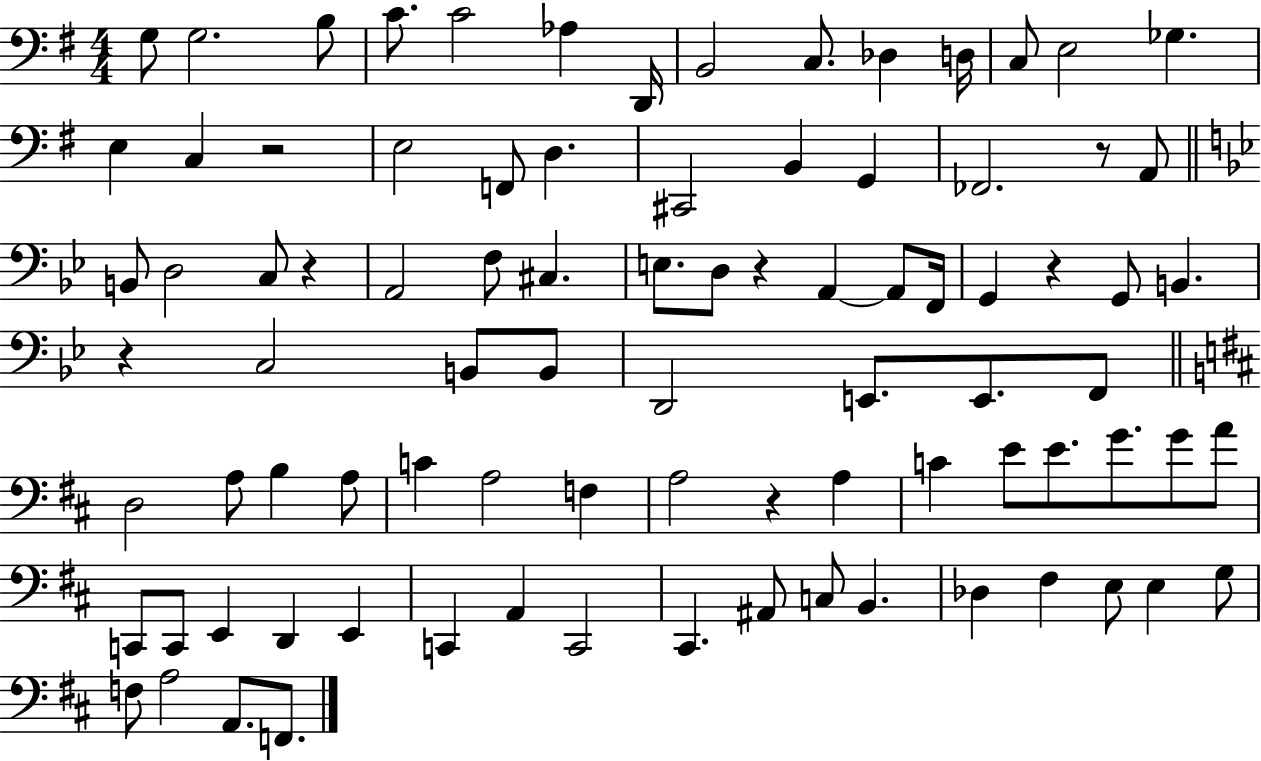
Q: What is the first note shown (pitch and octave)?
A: G3